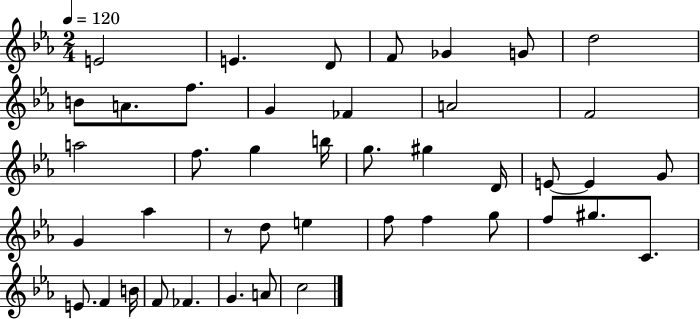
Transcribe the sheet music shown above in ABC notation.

X:1
T:
M:2/4
L:1/8
Q:1/4=120
K:Eb
=E4 | =E3 D | F _G2 =G | d4 |
=B =A3/2 f3/2 | G2 _F2 | =A4 | F4 |
=a4 | f3/2 g2 =b/2 | g3/2 ^g2 D/2 | =E- =E2 G |
G2 a2 | z d =e2 | f f2 g | f ^g3/2 C3/2 |
=E3/2 F2 =B/2 | F _F3 | G3 =A | c4 |]